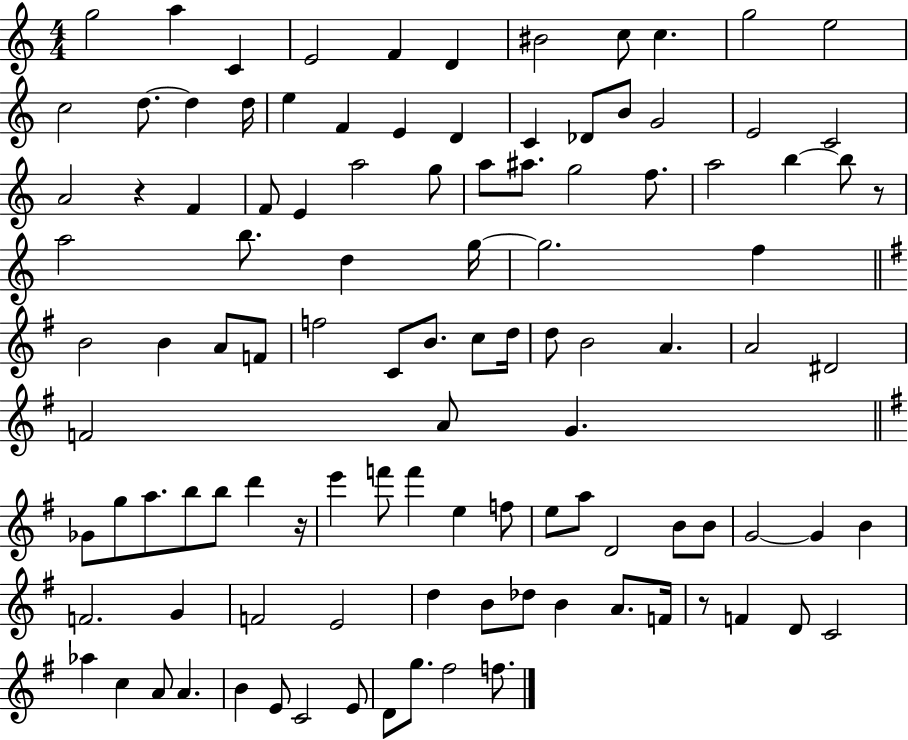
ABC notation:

X:1
T:
M:4/4
L:1/8
K:C
g4 a2 C2 | E4 F2 D2 | ^B4 c c3 | g4 e4 |
c4 d3/2- d2 d/2 | e2 F2 E2 D2 | C2 _D B G4 | E4 C4 |
A4 z2 F2 | F E2 a4 g | a ^a3/2 g4 f3/2 | a4 b2- b z |
a4 b3/2 d2 g/2- | g6 f2 ||
K:G
B4 B2 A =F | =f4 C B3/2 c d/2 | d B4 A3 | A4 ^D4 |
=F4 A G3 ||
K:Em
_G =g a3/2 b b d'2 z/2 | e'2 =f' =f'2 e2 =f | e a D4 B B | G4- G2 B2 |
=F6 G2 | =F4 E4 | d2 B _d B2 A3/2 =F/2 | z =F2 D C4 |
_a2 c2 =A =A3 | B2 E C4 E | D g3/2 f4 =f3/2 |]